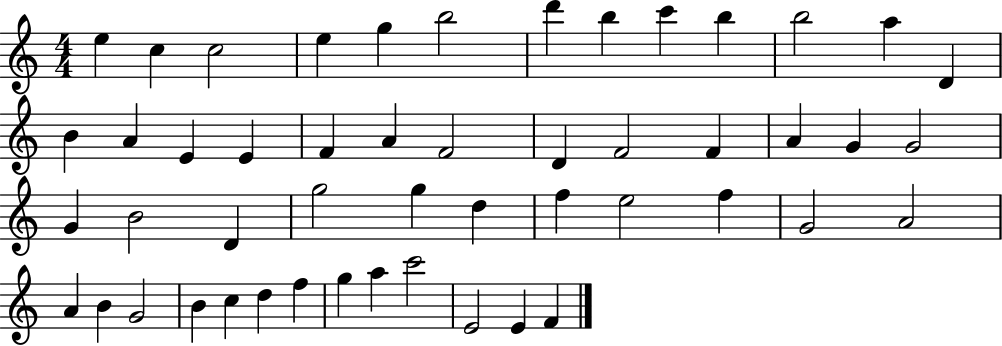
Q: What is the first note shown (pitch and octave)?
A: E5